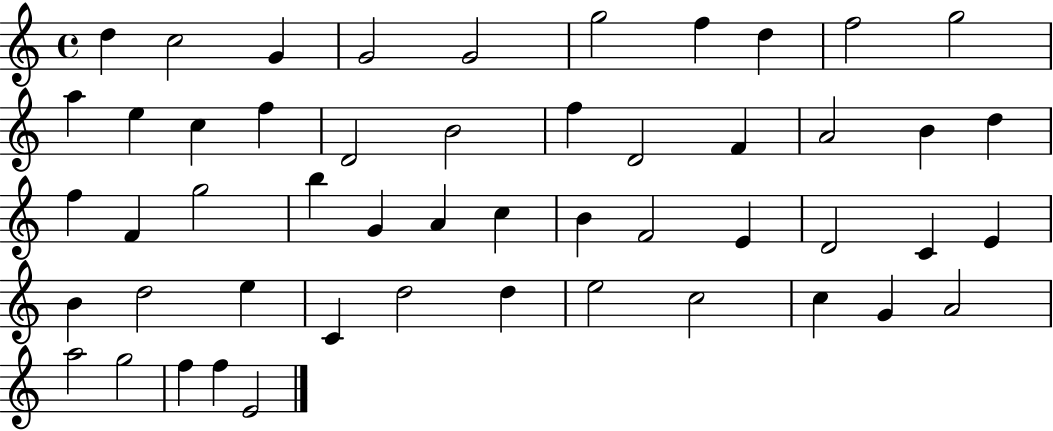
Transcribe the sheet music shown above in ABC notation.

X:1
T:
M:C
L:1/8
K:C
d2 c4 G2 | G4 G4 | g4 f2 d2 | f4 g4 |
a2 e2 c2 f2 | D4 B4 | f2 D4 F2 | A4 B2 d2 |
f2 F2 g4 | b2 G2 A2 c2 | B2 F4 E2 | D4 C2 E2 |
B2 d4 e2 | C2 d4 d2 | e4 c4 | c2 G2 A4 |
a4 g4 | f2 f2 E4 |]